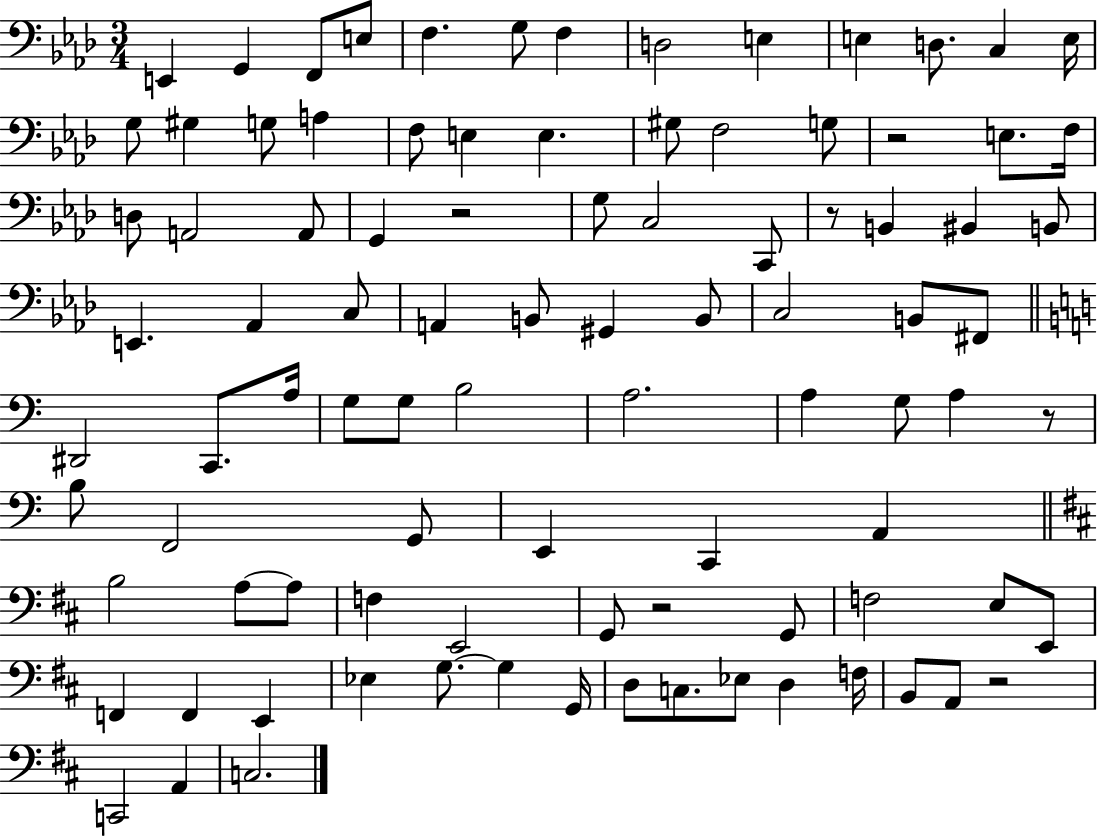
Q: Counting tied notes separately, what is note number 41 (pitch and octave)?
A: G#2